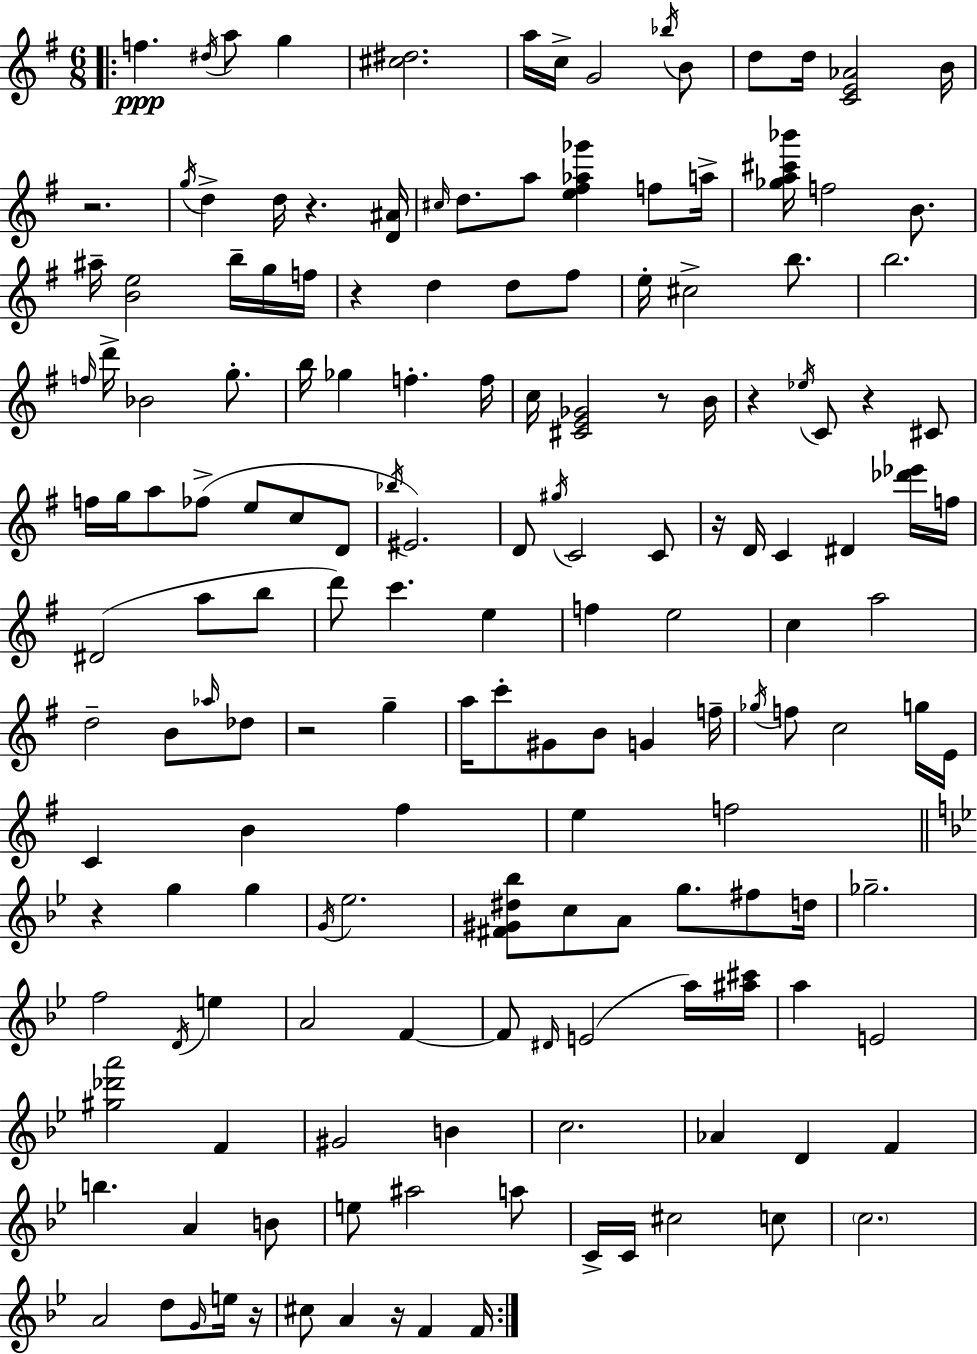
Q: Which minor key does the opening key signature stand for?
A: E minor